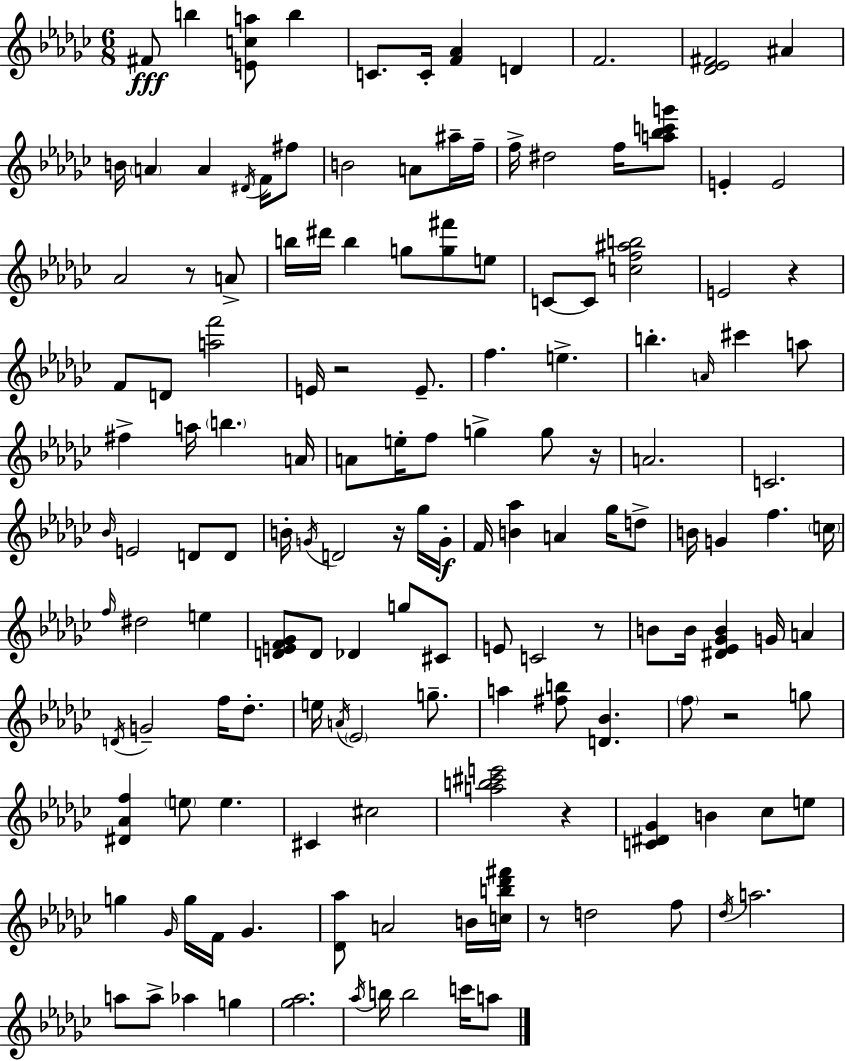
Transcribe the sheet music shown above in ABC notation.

X:1
T:
M:6/8
L:1/8
K:Ebm
!fff!^F =b2 [=E=c=a] =b2 | =C3/2 .=C/2 [FA]2 =D2 | F6 | [DE^F]4 ^A2 |
=B/2 =A2 =A2 {/^D/2} F/2 ^f | =B4 =A !tenuto!^a/2 !tenuto!f/2 | !accent!f/2 ^d4 f/2 [=ab=c'=g'] | .=E2 =E4 |
A4 z !accent!=A | =b/2 ^d'/2 =b2 =g [=g^f'] =e | =C- =C [=cf^a=b]4 | =E4 z2 |
F =D [=af']4 | =E/2 z4 !tenuto!=E3/2 | f3 !accent!=e3 | .=b3 {=A/2} ^c'2 =a |
!accent!^f2 =a/2 =b3 =A/2 | =A .=e/2 f !accent!=g2 =g z/2 | =A6 | =C6 |
{B/2} =E4 =D =D | .=B/2 {/=G/2} =D4 z/2 _g/2 !f!.=G/2 | F/2 [=Ba]2 =A2 g/2 !accent!=d | =B/2 =G2 f3 =c/2 |
{f/2} ^d4 =e2 | [=D=EFG] =D _D2 =g ^C | =E =C4 z | =B =B/2 [^DEG=B]2 =G/2 =A2 |
{/=D/2} !tenuto!=G4 f/2 ._d3/2 | =e/2 {/=A/2} _E4 !tenuto!=g3/2 | =a2 [^f=b] [=D_B]3 | f z4 =g |
[^DAf]2 =e =e3 | ^C2 ^c4 | [=a=b^c'=e']4 z2 | [=C^DG]2 =B2 _c =e |
=g2 {_G/2} =g/2 F/2 _G3 | [Da] =A4 =B/2 [=c=bd'^f']/2 | z =d4 f | {/d/2} =a6 |
=a !accent!=a _a2 =g2 | [ga]6 | {/a/2} =b/2 =b4 =c'/2 =a |]